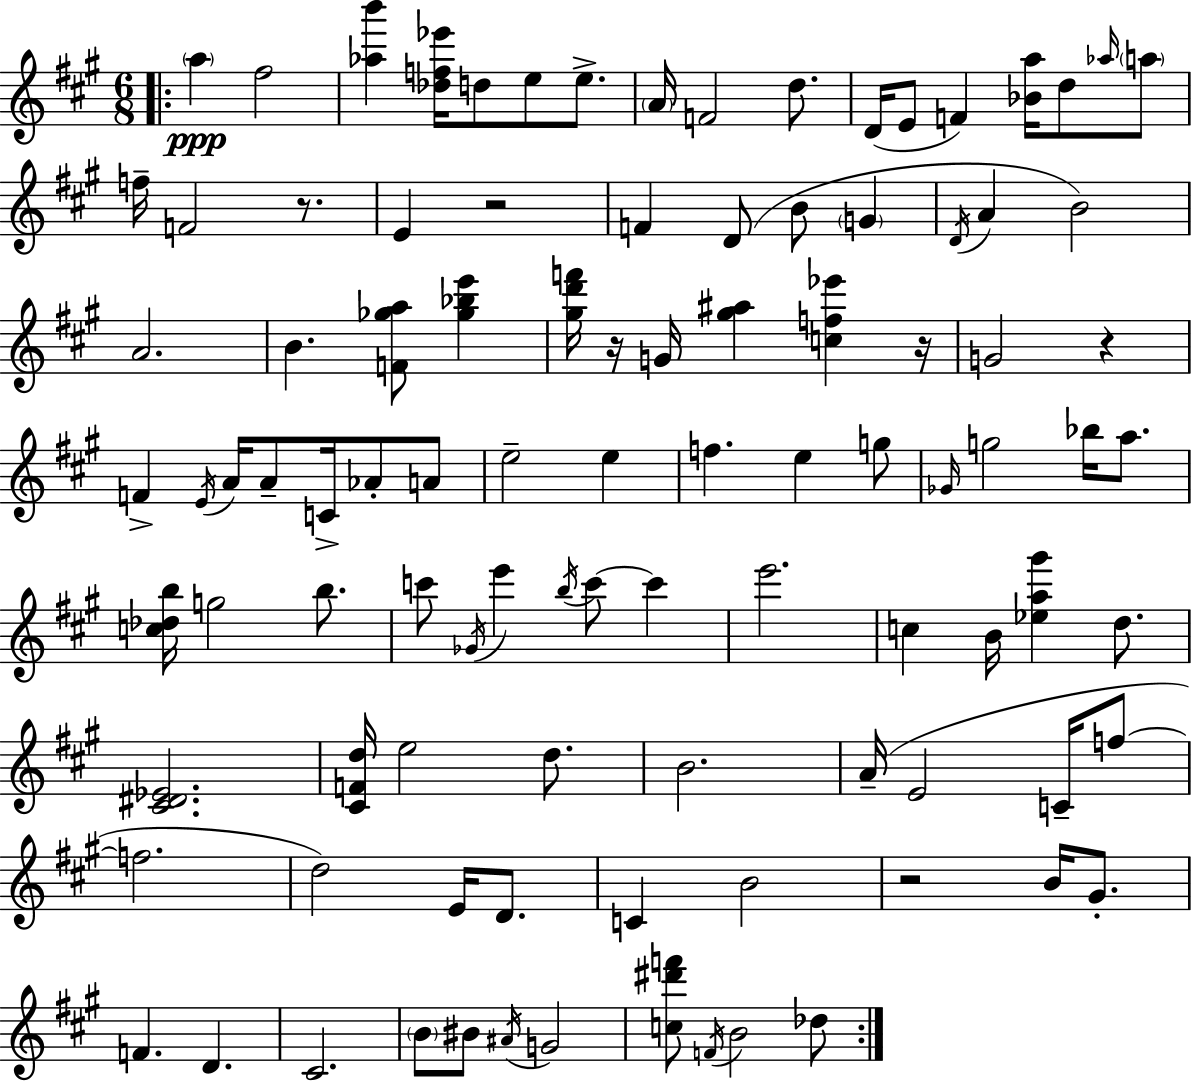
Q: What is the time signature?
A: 6/8